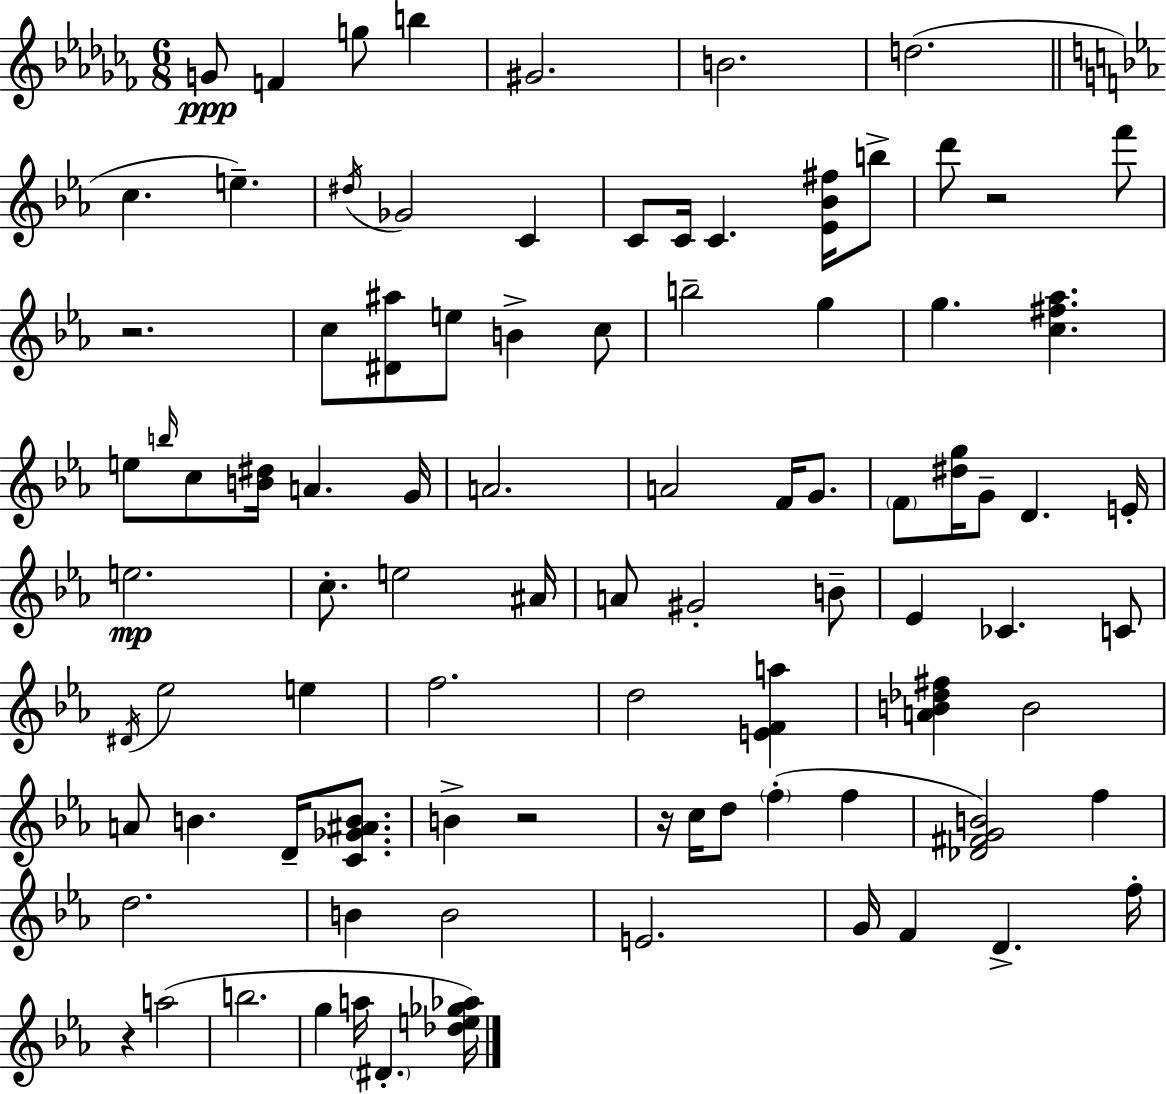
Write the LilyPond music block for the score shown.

{
  \clef treble
  \numericTimeSignature
  \time 6/8
  \key aes \minor
  g'8\ppp f'4 g''8 b''4 | gis'2. | b'2. | d''2.( | \break \bar "||" \break \key c \minor c''4. e''4.--) | \acciaccatura { dis''16 } ges'2 c'4 | c'8 c'16 c'4. <ees' bes' fis''>16 b''8-> | d'''8 r2 f'''8 | \break r2. | c''8 <dis' ais''>8 e''8 b'4-> c''8 | b''2-- g''4 | g''4. <c'' fis'' aes''>4. | \break e''8 \grace { b''16 } c''8 <b' dis''>16 a'4. g'16 | a'2. | a'2 f'16 g'8. | \parenthesize f'8 <dis'' g''>16 g'8-- d'4. e'16-. | \break e''2.\mp | c''8.-. e''2 ais'16 | a'8 gis'2-. b'8-- | ees'4 ces'4. c'8 | \break \acciaccatura { dis'16 } ees''2 e''4 | f''2. | d''2 <e' f' a''>4 | <a' b' des'' fis''>4 b'2 | \break a'8 b'4. d'16-- <c' ges' ais' b'>8. | b'4-> r2 | r16 c''16 d''8 \parenthesize f''4-.( f''4 | <des' fis' g' b'>2) f''4 | \break d''2. | b'4 b'2 | e'2. | g'16 f'4 d'4.-> f''16-. | \break r4 a''2( | b''2. | g''4 a''16 \parenthesize dis'4.-. <des'' e'' ges'' aes''>16) | \bar "|."
}